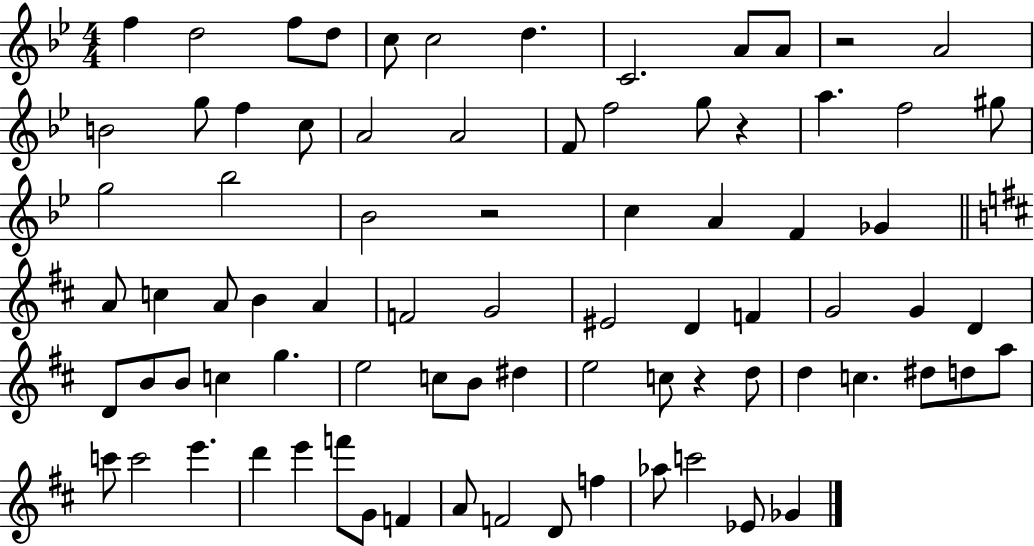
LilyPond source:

{
  \clef treble
  \numericTimeSignature
  \time 4/4
  \key bes \major
  f''4 d''2 f''8 d''8 | c''8 c''2 d''4. | c'2. a'8 a'8 | r2 a'2 | \break b'2 g''8 f''4 c''8 | a'2 a'2 | f'8 f''2 g''8 r4 | a''4. f''2 gis''8 | \break g''2 bes''2 | bes'2 r2 | c''4 a'4 f'4 ges'4 | \bar "||" \break \key d \major a'8 c''4 a'8 b'4 a'4 | f'2 g'2 | eis'2 d'4 f'4 | g'2 g'4 d'4 | \break d'8 b'8 b'8 c''4 g''4. | e''2 c''8 b'8 dis''4 | e''2 c''8 r4 d''8 | d''4 c''4. dis''8 d''8 a''8 | \break c'''8 c'''2 e'''4. | d'''4 e'''4 f'''8 g'8 f'4 | a'8 f'2 d'8 f''4 | aes''8 c'''2 ees'8 ges'4 | \break \bar "|."
}